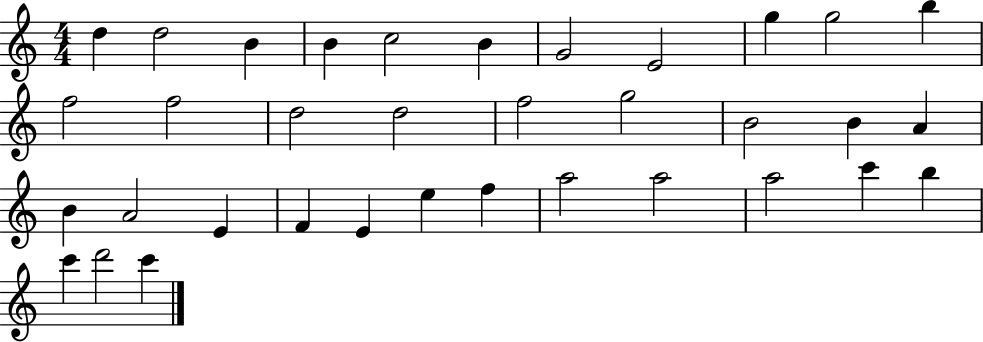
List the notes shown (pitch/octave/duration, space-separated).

D5/q D5/h B4/q B4/q C5/h B4/q G4/h E4/h G5/q G5/h B5/q F5/h F5/h D5/h D5/h F5/h G5/h B4/h B4/q A4/q B4/q A4/h E4/q F4/q E4/q E5/q F5/q A5/h A5/h A5/h C6/q B5/q C6/q D6/h C6/q